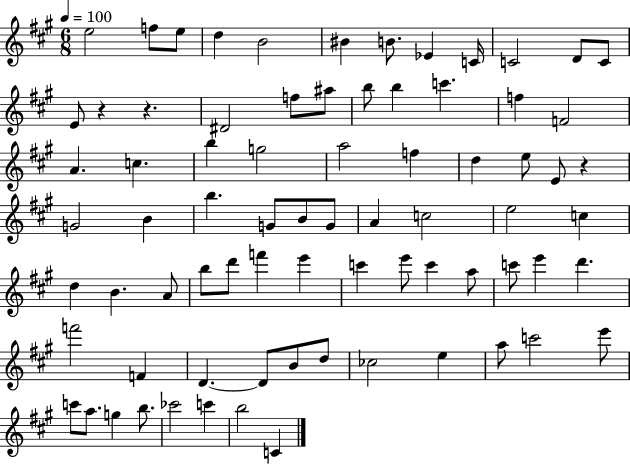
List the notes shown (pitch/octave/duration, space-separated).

E5/h F5/e E5/e D5/q B4/h B#4/q B4/e. Eb4/q C4/s C4/h D4/e C4/e E4/e R/q R/q. D#4/h F5/e A#5/e B5/e B5/q C6/q. F5/q F4/h A4/q. C5/q. B5/q G5/h A5/h F5/q D5/q E5/e E4/e R/q G4/h B4/q B5/q. G4/e B4/e G4/e A4/q C5/h E5/h C5/q D5/q B4/q. A4/e B5/e D6/e F6/q E6/q C6/q E6/e C6/q A5/e C6/e E6/q D6/q. F6/h F4/q D4/q. D4/e B4/e D5/e Cb5/h E5/q A5/e C6/h E6/e C6/e A5/e. G5/q B5/e. Cb6/h C6/q B5/h C4/q